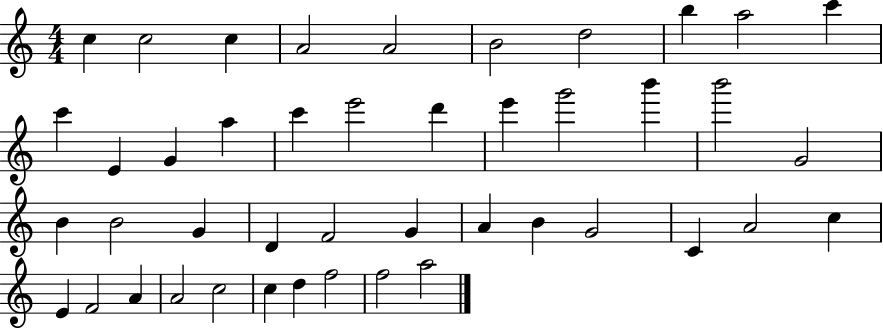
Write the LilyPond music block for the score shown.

{
  \clef treble
  \numericTimeSignature
  \time 4/4
  \key c \major
  c''4 c''2 c''4 | a'2 a'2 | b'2 d''2 | b''4 a''2 c'''4 | \break c'''4 e'4 g'4 a''4 | c'''4 e'''2 d'''4 | e'''4 g'''2 b'''4 | b'''2 g'2 | \break b'4 b'2 g'4 | d'4 f'2 g'4 | a'4 b'4 g'2 | c'4 a'2 c''4 | \break e'4 f'2 a'4 | a'2 c''2 | c''4 d''4 f''2 | f''2 a''2 | \break \bar "|."
}